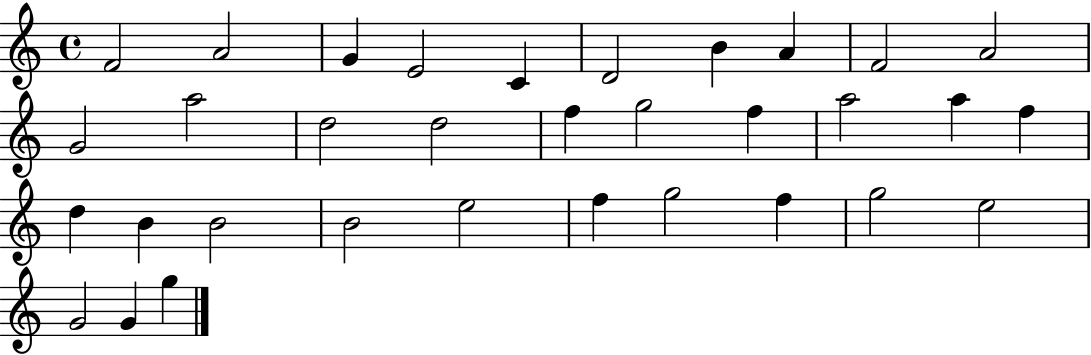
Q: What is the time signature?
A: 4/4